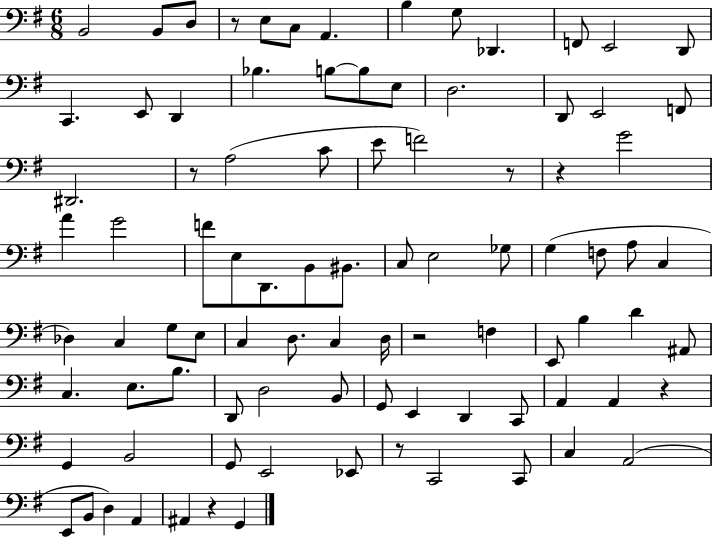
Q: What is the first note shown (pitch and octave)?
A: B2